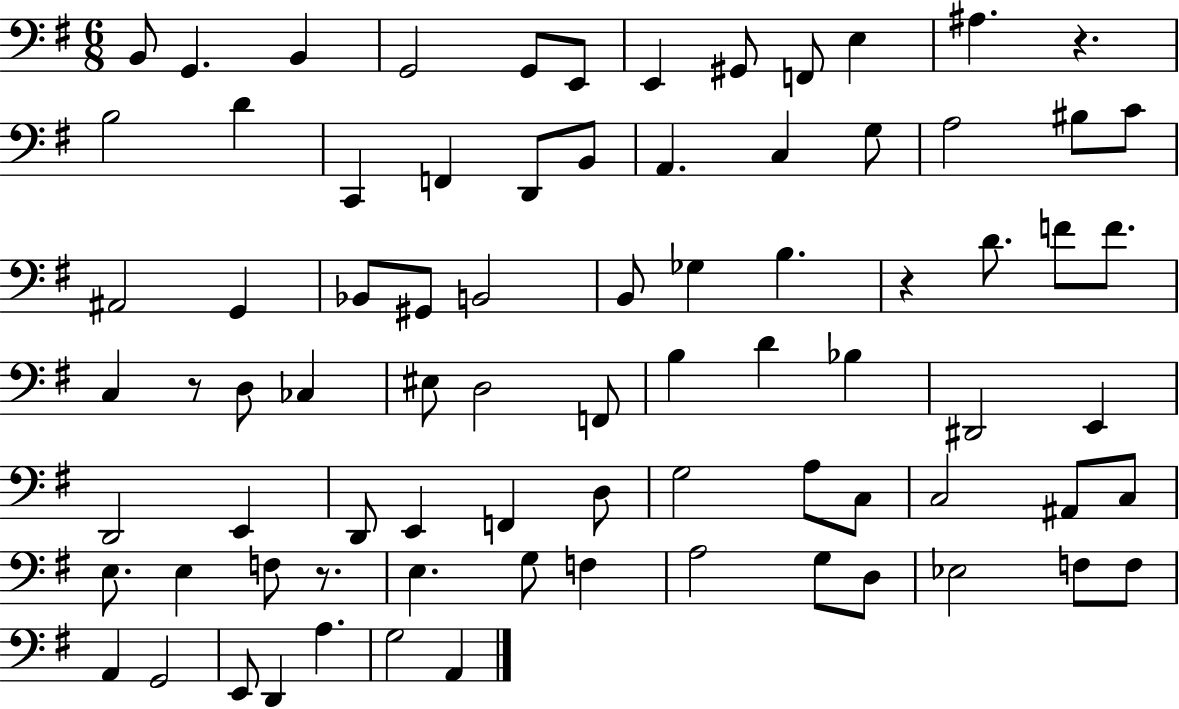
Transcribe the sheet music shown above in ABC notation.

X:1
T:
M:6/8
L:1/8
K:G clef=bass
B,, G,,3 B,,2 | G,,4 G,, E,, | E,,2 ^G,, =F,, E,2 | ^A,3 z3 |
B,4 D2 | C,,2 =F,,2 D,, B,, | A,,3 C,2 G, | A,4 ^B, C |
^A,,4 G,,2 | _B,, ^G,, =B,,4 | B,, _G,2 B,3 | z2 D3/2 =F =F3/2 |
C,2 z D, _C,2 | ^E, D,4 =F,, | B,2 D2 _B,2 | ^D,,4 E,,2 |
D,,4 E,,2 | D,, E,,2 =F,,2 D, | G,4 A, C, | C,4 ^A,, C, |
E,3/2 E,2 =F, z3/2 | E,3 G, =F,2 | A,4 G, D, | _E,4 =F, =F, |
A,,2 G,,4 | E,, D,,2 A,3 | G,4 A,,2 |]